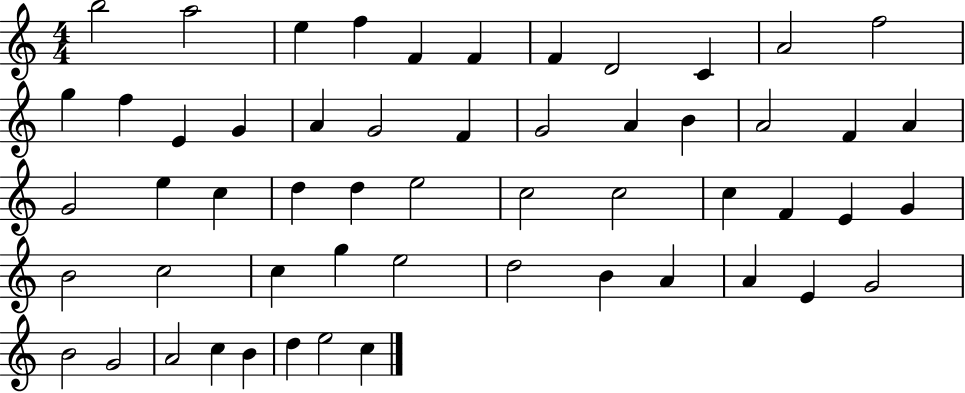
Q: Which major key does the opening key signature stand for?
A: C major